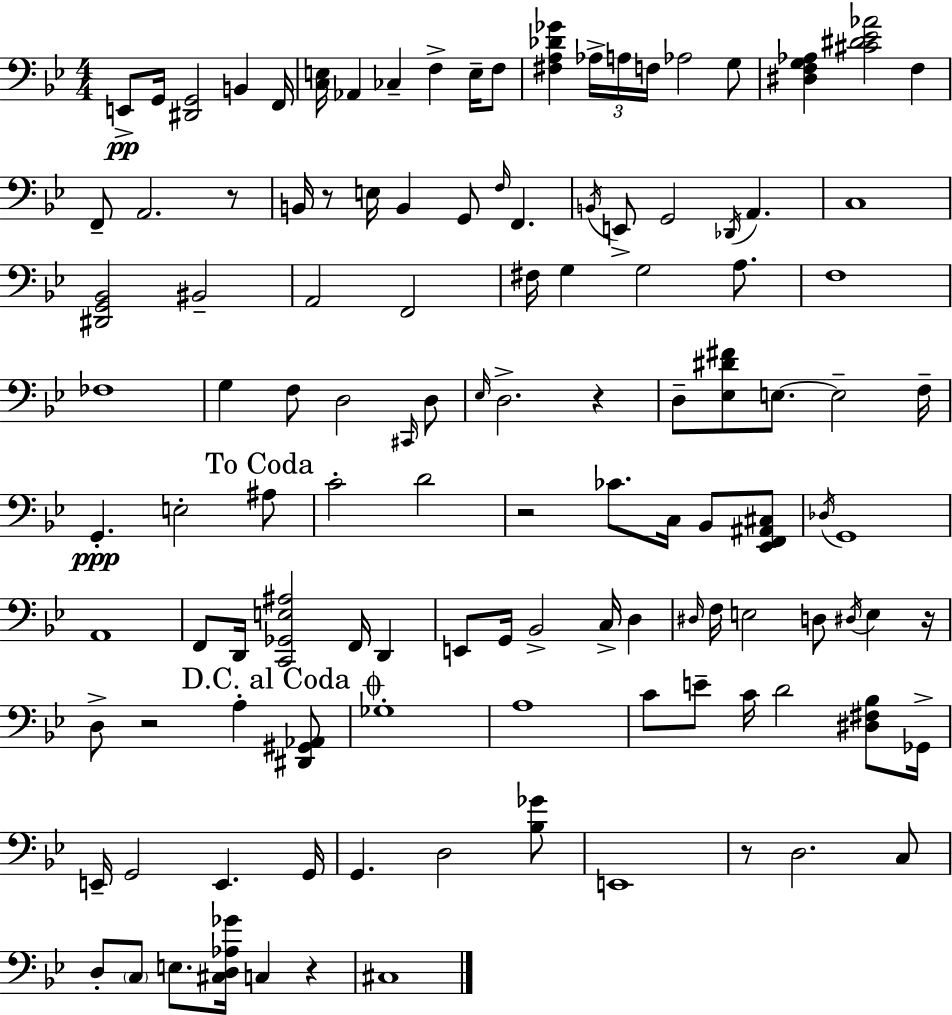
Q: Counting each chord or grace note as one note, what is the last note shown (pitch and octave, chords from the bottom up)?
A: C#3